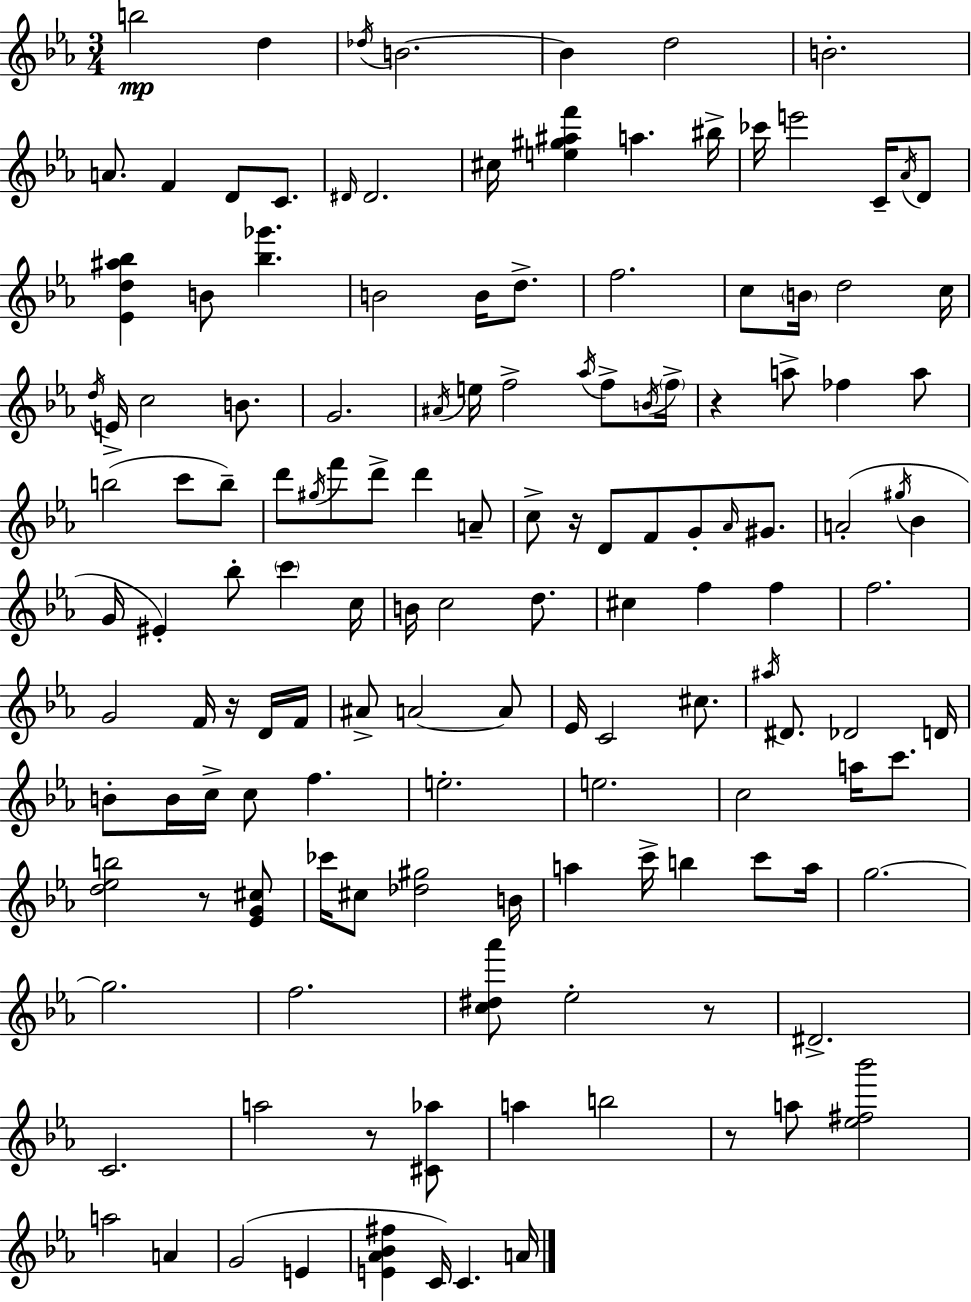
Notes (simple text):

B5/h D5/q {Db5/s} B4/h. B4/q D5/h B4/h. A4/e. F4/q D4/e C4/e. {D#4/s} D#4/h. C#5/s [E5,G#5,A#5,F6]/q A5/q. B#5/s Cb6/s E6/h C4/s {Ab4/s} D4/e [Eb4,D5,A#5,Bb5]/q B4/e [Bb5,Gb6]/q. B4/h B4/s D5/e. F5/h. C5/e B4/s D5/h C5/s {D5/s} E4/s C5/h B4/e. G4/h. {A#4/s} E5/s F5/h {Ab5/s} F5/e {B4/s} F5/s R/q A5/e Fb5/q A5/e B5/h C6/e B5/e D6/e {G#5/s} F6/e D6/e D6/q A4/e C5/e R/s D4/e F4/e G4/e {Ab4/s} G#4/e. A4/h {G#5/s} Bb4/q G4/s E#4/q Bb5/e C6/q C5/s B4/s C5/h D5/e. C#5/q F5/q F5/q F5/h. G4/h F4/s R/s D4/s F4/s A#4/e A4/h A4/e Eb4/s C4/h C#5/e. {A#5/s} D#4/e. Db4/h D4/s B4/e B4/s C5/s C5/e F5/q. E5/h. E5/h. C5/h A5/s C6/e. [D5,Eb5,B5]/h R/e [Eb4,G4,C#5]/e Cb6/s C#5/e [Db5,G#5]/h B4/s A5/q C6/s B5/q C6/e A5/s G5/h. G5/h. F5/h. [C5,D#5,Ab6]/e Eb5/h R/e D#4/h. C4/h. A5/h R/e [C#4,Ab5]/e A5/q B5/h R/e A5/e [Eb5,F#5,Bb6]/h A5/h A4/q G4/h E4/q [E4,Ab4,Bb4,F#5]/q C4/s C4/q. A4/s